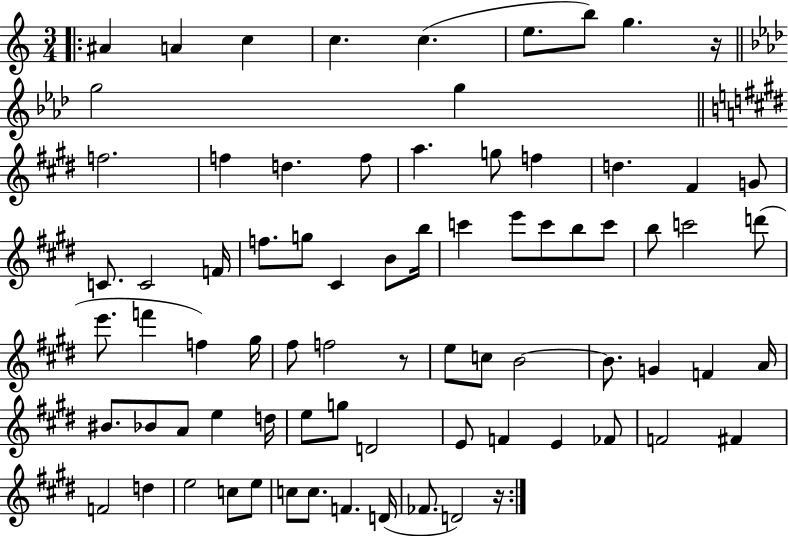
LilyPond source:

{
  \clef treble
  \numericTimeSignature
  \time 3/4
  \key c \major
  \repeat volta 2 { \bar ".|:" ais'4 a'4 c''4 | c''4. c''4.( | e''8. b''8) g''4. r16 | \bar "||" \break \key aes \major g''2 g''4 | \bar "||" \break \key e \major f''2. | f''4 d''4. f''8 | a''4. g''8 f''4 | d''4. fis'4 g'8 | \break c'8. c'2 f'16 | f''8. g''8 cis'4 b'8 b''16 | c'''4 e'''8 c'''8 b''8 c'''8 | b''8 c'''2 d'''8( | \break e'''8. f'''4 f''4) gis''16 | fis''8 f''2 r8 | e''8 c''8 b'2~ | b'8. g'4 f'4 a'16 | \break bis'8. bes'8 a'8 e''4 d''16 | e''8 g''8 d'2 | e'8 f'4 e'4 fes'8 | f'2 fis'4 | \break f'2 d''4 | e''2 c''8 e''8 | c''8 c''8. f'4. d'16( | fes'8. d'2) r16 | \break }
}